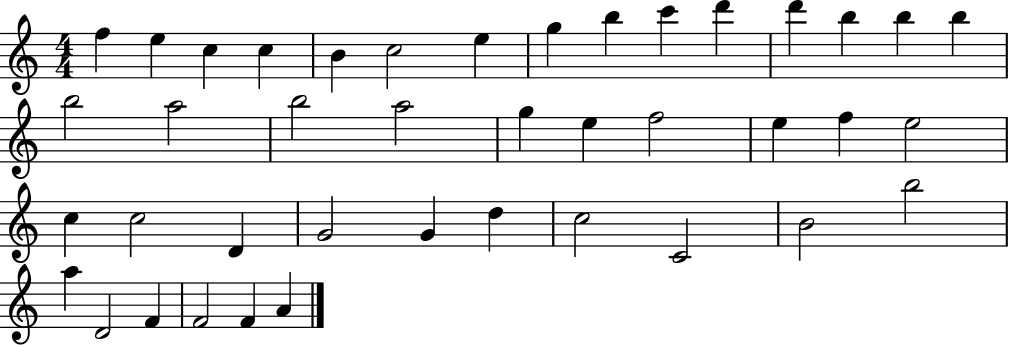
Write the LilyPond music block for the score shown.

{
  \clef treble
  \numericTimeSignature
  \time 4/4
  \key c \major
  f''4 e''4 c''4 c''4 | b'4 c''2 e''4 | g''4 b''4 c'''4 d'''4 | d'''4 b''4 b''4 b''4 | \break b''2 a''2 | b''2 a''2 | g''4 e''4 f''2 | e''4 f''4 e''2 | \break c''4 c''2 d'4 | g'2 g'4 d''4 | c''2 c'2 | b'2 b''2 | \break a''4 d'2 f'4 | f'2 f'4 a'4 | \bar "|."
}